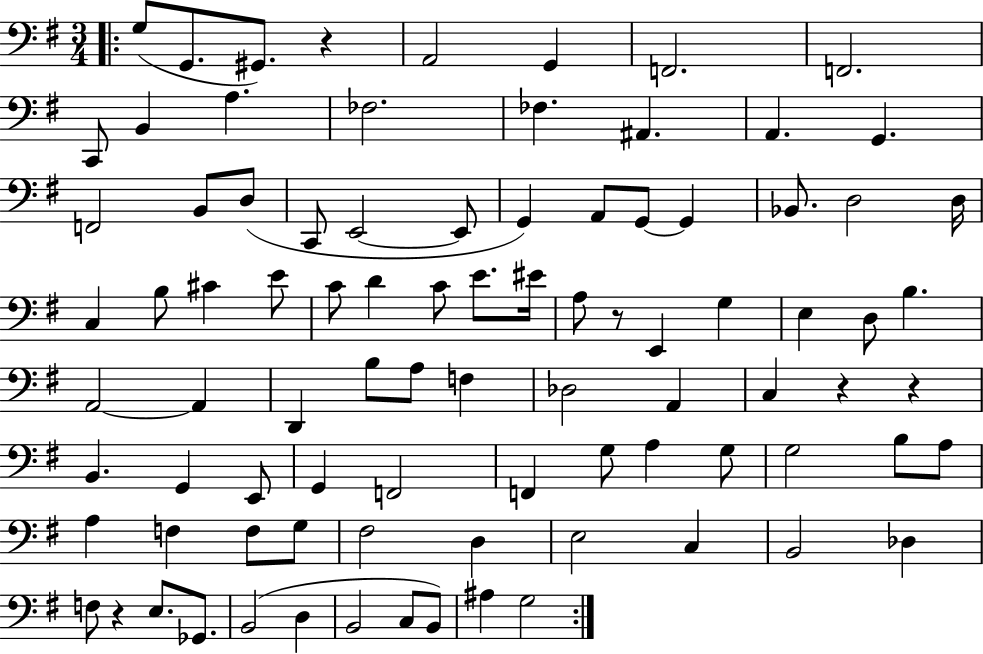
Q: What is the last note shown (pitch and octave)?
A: G3